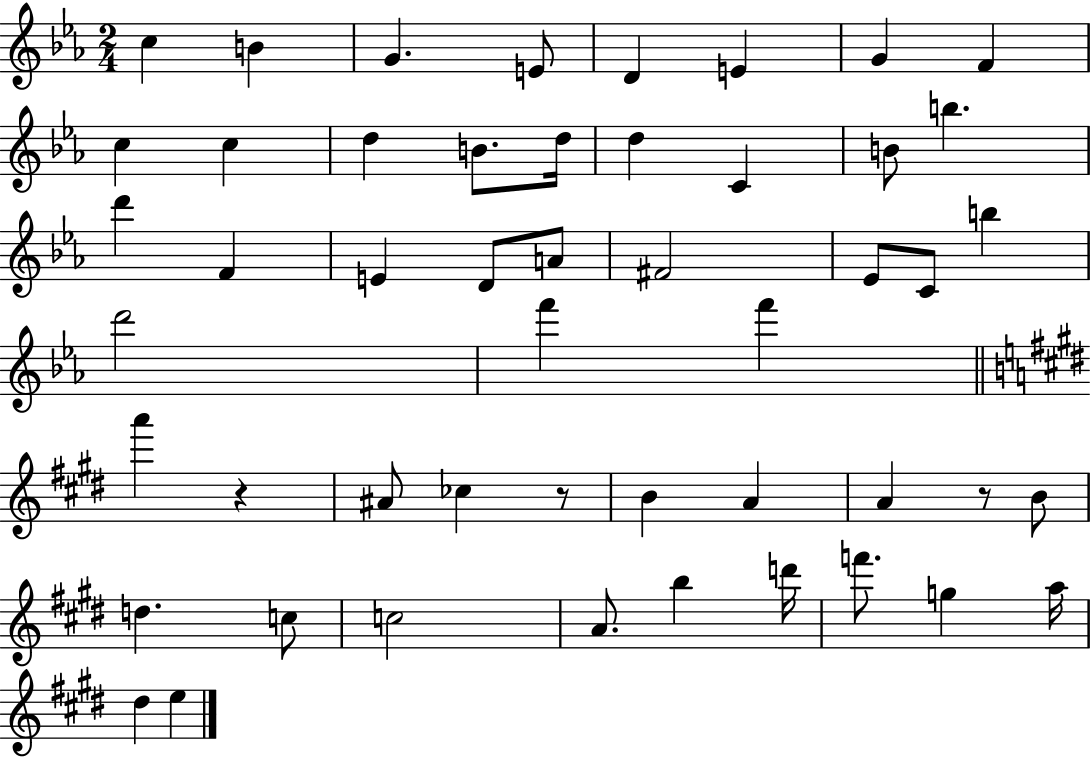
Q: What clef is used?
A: treble